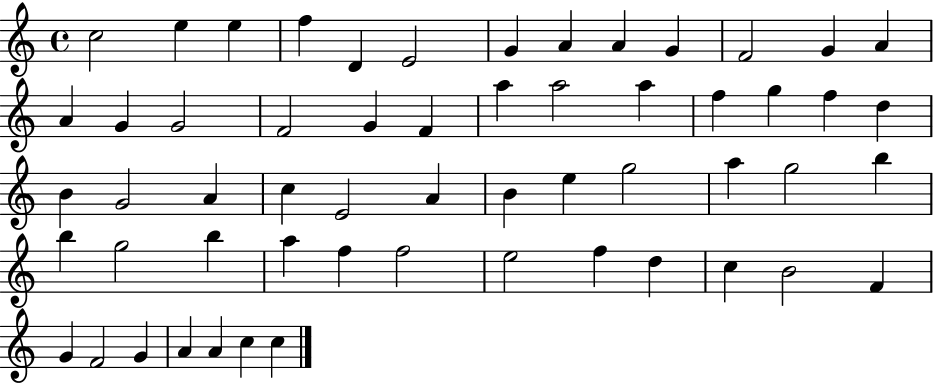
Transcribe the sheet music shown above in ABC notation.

X:1
T:
M:C
L:1/8
K:C
c4 e2 e2 | f2 D2 E4 | G2 A2 A2 G2 | F4 G2 A2 |
A2 G2 G4 | F4 G2 F2 | a2 a4 a2 | f2 g2 f2 d2 |
B2 G4 A2 | c2 E4 A2 | B2 e2 g4 | a2 g4 b2 |
b2 g4 b2 | a2 f2 f4 | e4 f2 d2 | c2 B4 F2 |
G2 F4 G2 | A2 A2 c2 c2 |]